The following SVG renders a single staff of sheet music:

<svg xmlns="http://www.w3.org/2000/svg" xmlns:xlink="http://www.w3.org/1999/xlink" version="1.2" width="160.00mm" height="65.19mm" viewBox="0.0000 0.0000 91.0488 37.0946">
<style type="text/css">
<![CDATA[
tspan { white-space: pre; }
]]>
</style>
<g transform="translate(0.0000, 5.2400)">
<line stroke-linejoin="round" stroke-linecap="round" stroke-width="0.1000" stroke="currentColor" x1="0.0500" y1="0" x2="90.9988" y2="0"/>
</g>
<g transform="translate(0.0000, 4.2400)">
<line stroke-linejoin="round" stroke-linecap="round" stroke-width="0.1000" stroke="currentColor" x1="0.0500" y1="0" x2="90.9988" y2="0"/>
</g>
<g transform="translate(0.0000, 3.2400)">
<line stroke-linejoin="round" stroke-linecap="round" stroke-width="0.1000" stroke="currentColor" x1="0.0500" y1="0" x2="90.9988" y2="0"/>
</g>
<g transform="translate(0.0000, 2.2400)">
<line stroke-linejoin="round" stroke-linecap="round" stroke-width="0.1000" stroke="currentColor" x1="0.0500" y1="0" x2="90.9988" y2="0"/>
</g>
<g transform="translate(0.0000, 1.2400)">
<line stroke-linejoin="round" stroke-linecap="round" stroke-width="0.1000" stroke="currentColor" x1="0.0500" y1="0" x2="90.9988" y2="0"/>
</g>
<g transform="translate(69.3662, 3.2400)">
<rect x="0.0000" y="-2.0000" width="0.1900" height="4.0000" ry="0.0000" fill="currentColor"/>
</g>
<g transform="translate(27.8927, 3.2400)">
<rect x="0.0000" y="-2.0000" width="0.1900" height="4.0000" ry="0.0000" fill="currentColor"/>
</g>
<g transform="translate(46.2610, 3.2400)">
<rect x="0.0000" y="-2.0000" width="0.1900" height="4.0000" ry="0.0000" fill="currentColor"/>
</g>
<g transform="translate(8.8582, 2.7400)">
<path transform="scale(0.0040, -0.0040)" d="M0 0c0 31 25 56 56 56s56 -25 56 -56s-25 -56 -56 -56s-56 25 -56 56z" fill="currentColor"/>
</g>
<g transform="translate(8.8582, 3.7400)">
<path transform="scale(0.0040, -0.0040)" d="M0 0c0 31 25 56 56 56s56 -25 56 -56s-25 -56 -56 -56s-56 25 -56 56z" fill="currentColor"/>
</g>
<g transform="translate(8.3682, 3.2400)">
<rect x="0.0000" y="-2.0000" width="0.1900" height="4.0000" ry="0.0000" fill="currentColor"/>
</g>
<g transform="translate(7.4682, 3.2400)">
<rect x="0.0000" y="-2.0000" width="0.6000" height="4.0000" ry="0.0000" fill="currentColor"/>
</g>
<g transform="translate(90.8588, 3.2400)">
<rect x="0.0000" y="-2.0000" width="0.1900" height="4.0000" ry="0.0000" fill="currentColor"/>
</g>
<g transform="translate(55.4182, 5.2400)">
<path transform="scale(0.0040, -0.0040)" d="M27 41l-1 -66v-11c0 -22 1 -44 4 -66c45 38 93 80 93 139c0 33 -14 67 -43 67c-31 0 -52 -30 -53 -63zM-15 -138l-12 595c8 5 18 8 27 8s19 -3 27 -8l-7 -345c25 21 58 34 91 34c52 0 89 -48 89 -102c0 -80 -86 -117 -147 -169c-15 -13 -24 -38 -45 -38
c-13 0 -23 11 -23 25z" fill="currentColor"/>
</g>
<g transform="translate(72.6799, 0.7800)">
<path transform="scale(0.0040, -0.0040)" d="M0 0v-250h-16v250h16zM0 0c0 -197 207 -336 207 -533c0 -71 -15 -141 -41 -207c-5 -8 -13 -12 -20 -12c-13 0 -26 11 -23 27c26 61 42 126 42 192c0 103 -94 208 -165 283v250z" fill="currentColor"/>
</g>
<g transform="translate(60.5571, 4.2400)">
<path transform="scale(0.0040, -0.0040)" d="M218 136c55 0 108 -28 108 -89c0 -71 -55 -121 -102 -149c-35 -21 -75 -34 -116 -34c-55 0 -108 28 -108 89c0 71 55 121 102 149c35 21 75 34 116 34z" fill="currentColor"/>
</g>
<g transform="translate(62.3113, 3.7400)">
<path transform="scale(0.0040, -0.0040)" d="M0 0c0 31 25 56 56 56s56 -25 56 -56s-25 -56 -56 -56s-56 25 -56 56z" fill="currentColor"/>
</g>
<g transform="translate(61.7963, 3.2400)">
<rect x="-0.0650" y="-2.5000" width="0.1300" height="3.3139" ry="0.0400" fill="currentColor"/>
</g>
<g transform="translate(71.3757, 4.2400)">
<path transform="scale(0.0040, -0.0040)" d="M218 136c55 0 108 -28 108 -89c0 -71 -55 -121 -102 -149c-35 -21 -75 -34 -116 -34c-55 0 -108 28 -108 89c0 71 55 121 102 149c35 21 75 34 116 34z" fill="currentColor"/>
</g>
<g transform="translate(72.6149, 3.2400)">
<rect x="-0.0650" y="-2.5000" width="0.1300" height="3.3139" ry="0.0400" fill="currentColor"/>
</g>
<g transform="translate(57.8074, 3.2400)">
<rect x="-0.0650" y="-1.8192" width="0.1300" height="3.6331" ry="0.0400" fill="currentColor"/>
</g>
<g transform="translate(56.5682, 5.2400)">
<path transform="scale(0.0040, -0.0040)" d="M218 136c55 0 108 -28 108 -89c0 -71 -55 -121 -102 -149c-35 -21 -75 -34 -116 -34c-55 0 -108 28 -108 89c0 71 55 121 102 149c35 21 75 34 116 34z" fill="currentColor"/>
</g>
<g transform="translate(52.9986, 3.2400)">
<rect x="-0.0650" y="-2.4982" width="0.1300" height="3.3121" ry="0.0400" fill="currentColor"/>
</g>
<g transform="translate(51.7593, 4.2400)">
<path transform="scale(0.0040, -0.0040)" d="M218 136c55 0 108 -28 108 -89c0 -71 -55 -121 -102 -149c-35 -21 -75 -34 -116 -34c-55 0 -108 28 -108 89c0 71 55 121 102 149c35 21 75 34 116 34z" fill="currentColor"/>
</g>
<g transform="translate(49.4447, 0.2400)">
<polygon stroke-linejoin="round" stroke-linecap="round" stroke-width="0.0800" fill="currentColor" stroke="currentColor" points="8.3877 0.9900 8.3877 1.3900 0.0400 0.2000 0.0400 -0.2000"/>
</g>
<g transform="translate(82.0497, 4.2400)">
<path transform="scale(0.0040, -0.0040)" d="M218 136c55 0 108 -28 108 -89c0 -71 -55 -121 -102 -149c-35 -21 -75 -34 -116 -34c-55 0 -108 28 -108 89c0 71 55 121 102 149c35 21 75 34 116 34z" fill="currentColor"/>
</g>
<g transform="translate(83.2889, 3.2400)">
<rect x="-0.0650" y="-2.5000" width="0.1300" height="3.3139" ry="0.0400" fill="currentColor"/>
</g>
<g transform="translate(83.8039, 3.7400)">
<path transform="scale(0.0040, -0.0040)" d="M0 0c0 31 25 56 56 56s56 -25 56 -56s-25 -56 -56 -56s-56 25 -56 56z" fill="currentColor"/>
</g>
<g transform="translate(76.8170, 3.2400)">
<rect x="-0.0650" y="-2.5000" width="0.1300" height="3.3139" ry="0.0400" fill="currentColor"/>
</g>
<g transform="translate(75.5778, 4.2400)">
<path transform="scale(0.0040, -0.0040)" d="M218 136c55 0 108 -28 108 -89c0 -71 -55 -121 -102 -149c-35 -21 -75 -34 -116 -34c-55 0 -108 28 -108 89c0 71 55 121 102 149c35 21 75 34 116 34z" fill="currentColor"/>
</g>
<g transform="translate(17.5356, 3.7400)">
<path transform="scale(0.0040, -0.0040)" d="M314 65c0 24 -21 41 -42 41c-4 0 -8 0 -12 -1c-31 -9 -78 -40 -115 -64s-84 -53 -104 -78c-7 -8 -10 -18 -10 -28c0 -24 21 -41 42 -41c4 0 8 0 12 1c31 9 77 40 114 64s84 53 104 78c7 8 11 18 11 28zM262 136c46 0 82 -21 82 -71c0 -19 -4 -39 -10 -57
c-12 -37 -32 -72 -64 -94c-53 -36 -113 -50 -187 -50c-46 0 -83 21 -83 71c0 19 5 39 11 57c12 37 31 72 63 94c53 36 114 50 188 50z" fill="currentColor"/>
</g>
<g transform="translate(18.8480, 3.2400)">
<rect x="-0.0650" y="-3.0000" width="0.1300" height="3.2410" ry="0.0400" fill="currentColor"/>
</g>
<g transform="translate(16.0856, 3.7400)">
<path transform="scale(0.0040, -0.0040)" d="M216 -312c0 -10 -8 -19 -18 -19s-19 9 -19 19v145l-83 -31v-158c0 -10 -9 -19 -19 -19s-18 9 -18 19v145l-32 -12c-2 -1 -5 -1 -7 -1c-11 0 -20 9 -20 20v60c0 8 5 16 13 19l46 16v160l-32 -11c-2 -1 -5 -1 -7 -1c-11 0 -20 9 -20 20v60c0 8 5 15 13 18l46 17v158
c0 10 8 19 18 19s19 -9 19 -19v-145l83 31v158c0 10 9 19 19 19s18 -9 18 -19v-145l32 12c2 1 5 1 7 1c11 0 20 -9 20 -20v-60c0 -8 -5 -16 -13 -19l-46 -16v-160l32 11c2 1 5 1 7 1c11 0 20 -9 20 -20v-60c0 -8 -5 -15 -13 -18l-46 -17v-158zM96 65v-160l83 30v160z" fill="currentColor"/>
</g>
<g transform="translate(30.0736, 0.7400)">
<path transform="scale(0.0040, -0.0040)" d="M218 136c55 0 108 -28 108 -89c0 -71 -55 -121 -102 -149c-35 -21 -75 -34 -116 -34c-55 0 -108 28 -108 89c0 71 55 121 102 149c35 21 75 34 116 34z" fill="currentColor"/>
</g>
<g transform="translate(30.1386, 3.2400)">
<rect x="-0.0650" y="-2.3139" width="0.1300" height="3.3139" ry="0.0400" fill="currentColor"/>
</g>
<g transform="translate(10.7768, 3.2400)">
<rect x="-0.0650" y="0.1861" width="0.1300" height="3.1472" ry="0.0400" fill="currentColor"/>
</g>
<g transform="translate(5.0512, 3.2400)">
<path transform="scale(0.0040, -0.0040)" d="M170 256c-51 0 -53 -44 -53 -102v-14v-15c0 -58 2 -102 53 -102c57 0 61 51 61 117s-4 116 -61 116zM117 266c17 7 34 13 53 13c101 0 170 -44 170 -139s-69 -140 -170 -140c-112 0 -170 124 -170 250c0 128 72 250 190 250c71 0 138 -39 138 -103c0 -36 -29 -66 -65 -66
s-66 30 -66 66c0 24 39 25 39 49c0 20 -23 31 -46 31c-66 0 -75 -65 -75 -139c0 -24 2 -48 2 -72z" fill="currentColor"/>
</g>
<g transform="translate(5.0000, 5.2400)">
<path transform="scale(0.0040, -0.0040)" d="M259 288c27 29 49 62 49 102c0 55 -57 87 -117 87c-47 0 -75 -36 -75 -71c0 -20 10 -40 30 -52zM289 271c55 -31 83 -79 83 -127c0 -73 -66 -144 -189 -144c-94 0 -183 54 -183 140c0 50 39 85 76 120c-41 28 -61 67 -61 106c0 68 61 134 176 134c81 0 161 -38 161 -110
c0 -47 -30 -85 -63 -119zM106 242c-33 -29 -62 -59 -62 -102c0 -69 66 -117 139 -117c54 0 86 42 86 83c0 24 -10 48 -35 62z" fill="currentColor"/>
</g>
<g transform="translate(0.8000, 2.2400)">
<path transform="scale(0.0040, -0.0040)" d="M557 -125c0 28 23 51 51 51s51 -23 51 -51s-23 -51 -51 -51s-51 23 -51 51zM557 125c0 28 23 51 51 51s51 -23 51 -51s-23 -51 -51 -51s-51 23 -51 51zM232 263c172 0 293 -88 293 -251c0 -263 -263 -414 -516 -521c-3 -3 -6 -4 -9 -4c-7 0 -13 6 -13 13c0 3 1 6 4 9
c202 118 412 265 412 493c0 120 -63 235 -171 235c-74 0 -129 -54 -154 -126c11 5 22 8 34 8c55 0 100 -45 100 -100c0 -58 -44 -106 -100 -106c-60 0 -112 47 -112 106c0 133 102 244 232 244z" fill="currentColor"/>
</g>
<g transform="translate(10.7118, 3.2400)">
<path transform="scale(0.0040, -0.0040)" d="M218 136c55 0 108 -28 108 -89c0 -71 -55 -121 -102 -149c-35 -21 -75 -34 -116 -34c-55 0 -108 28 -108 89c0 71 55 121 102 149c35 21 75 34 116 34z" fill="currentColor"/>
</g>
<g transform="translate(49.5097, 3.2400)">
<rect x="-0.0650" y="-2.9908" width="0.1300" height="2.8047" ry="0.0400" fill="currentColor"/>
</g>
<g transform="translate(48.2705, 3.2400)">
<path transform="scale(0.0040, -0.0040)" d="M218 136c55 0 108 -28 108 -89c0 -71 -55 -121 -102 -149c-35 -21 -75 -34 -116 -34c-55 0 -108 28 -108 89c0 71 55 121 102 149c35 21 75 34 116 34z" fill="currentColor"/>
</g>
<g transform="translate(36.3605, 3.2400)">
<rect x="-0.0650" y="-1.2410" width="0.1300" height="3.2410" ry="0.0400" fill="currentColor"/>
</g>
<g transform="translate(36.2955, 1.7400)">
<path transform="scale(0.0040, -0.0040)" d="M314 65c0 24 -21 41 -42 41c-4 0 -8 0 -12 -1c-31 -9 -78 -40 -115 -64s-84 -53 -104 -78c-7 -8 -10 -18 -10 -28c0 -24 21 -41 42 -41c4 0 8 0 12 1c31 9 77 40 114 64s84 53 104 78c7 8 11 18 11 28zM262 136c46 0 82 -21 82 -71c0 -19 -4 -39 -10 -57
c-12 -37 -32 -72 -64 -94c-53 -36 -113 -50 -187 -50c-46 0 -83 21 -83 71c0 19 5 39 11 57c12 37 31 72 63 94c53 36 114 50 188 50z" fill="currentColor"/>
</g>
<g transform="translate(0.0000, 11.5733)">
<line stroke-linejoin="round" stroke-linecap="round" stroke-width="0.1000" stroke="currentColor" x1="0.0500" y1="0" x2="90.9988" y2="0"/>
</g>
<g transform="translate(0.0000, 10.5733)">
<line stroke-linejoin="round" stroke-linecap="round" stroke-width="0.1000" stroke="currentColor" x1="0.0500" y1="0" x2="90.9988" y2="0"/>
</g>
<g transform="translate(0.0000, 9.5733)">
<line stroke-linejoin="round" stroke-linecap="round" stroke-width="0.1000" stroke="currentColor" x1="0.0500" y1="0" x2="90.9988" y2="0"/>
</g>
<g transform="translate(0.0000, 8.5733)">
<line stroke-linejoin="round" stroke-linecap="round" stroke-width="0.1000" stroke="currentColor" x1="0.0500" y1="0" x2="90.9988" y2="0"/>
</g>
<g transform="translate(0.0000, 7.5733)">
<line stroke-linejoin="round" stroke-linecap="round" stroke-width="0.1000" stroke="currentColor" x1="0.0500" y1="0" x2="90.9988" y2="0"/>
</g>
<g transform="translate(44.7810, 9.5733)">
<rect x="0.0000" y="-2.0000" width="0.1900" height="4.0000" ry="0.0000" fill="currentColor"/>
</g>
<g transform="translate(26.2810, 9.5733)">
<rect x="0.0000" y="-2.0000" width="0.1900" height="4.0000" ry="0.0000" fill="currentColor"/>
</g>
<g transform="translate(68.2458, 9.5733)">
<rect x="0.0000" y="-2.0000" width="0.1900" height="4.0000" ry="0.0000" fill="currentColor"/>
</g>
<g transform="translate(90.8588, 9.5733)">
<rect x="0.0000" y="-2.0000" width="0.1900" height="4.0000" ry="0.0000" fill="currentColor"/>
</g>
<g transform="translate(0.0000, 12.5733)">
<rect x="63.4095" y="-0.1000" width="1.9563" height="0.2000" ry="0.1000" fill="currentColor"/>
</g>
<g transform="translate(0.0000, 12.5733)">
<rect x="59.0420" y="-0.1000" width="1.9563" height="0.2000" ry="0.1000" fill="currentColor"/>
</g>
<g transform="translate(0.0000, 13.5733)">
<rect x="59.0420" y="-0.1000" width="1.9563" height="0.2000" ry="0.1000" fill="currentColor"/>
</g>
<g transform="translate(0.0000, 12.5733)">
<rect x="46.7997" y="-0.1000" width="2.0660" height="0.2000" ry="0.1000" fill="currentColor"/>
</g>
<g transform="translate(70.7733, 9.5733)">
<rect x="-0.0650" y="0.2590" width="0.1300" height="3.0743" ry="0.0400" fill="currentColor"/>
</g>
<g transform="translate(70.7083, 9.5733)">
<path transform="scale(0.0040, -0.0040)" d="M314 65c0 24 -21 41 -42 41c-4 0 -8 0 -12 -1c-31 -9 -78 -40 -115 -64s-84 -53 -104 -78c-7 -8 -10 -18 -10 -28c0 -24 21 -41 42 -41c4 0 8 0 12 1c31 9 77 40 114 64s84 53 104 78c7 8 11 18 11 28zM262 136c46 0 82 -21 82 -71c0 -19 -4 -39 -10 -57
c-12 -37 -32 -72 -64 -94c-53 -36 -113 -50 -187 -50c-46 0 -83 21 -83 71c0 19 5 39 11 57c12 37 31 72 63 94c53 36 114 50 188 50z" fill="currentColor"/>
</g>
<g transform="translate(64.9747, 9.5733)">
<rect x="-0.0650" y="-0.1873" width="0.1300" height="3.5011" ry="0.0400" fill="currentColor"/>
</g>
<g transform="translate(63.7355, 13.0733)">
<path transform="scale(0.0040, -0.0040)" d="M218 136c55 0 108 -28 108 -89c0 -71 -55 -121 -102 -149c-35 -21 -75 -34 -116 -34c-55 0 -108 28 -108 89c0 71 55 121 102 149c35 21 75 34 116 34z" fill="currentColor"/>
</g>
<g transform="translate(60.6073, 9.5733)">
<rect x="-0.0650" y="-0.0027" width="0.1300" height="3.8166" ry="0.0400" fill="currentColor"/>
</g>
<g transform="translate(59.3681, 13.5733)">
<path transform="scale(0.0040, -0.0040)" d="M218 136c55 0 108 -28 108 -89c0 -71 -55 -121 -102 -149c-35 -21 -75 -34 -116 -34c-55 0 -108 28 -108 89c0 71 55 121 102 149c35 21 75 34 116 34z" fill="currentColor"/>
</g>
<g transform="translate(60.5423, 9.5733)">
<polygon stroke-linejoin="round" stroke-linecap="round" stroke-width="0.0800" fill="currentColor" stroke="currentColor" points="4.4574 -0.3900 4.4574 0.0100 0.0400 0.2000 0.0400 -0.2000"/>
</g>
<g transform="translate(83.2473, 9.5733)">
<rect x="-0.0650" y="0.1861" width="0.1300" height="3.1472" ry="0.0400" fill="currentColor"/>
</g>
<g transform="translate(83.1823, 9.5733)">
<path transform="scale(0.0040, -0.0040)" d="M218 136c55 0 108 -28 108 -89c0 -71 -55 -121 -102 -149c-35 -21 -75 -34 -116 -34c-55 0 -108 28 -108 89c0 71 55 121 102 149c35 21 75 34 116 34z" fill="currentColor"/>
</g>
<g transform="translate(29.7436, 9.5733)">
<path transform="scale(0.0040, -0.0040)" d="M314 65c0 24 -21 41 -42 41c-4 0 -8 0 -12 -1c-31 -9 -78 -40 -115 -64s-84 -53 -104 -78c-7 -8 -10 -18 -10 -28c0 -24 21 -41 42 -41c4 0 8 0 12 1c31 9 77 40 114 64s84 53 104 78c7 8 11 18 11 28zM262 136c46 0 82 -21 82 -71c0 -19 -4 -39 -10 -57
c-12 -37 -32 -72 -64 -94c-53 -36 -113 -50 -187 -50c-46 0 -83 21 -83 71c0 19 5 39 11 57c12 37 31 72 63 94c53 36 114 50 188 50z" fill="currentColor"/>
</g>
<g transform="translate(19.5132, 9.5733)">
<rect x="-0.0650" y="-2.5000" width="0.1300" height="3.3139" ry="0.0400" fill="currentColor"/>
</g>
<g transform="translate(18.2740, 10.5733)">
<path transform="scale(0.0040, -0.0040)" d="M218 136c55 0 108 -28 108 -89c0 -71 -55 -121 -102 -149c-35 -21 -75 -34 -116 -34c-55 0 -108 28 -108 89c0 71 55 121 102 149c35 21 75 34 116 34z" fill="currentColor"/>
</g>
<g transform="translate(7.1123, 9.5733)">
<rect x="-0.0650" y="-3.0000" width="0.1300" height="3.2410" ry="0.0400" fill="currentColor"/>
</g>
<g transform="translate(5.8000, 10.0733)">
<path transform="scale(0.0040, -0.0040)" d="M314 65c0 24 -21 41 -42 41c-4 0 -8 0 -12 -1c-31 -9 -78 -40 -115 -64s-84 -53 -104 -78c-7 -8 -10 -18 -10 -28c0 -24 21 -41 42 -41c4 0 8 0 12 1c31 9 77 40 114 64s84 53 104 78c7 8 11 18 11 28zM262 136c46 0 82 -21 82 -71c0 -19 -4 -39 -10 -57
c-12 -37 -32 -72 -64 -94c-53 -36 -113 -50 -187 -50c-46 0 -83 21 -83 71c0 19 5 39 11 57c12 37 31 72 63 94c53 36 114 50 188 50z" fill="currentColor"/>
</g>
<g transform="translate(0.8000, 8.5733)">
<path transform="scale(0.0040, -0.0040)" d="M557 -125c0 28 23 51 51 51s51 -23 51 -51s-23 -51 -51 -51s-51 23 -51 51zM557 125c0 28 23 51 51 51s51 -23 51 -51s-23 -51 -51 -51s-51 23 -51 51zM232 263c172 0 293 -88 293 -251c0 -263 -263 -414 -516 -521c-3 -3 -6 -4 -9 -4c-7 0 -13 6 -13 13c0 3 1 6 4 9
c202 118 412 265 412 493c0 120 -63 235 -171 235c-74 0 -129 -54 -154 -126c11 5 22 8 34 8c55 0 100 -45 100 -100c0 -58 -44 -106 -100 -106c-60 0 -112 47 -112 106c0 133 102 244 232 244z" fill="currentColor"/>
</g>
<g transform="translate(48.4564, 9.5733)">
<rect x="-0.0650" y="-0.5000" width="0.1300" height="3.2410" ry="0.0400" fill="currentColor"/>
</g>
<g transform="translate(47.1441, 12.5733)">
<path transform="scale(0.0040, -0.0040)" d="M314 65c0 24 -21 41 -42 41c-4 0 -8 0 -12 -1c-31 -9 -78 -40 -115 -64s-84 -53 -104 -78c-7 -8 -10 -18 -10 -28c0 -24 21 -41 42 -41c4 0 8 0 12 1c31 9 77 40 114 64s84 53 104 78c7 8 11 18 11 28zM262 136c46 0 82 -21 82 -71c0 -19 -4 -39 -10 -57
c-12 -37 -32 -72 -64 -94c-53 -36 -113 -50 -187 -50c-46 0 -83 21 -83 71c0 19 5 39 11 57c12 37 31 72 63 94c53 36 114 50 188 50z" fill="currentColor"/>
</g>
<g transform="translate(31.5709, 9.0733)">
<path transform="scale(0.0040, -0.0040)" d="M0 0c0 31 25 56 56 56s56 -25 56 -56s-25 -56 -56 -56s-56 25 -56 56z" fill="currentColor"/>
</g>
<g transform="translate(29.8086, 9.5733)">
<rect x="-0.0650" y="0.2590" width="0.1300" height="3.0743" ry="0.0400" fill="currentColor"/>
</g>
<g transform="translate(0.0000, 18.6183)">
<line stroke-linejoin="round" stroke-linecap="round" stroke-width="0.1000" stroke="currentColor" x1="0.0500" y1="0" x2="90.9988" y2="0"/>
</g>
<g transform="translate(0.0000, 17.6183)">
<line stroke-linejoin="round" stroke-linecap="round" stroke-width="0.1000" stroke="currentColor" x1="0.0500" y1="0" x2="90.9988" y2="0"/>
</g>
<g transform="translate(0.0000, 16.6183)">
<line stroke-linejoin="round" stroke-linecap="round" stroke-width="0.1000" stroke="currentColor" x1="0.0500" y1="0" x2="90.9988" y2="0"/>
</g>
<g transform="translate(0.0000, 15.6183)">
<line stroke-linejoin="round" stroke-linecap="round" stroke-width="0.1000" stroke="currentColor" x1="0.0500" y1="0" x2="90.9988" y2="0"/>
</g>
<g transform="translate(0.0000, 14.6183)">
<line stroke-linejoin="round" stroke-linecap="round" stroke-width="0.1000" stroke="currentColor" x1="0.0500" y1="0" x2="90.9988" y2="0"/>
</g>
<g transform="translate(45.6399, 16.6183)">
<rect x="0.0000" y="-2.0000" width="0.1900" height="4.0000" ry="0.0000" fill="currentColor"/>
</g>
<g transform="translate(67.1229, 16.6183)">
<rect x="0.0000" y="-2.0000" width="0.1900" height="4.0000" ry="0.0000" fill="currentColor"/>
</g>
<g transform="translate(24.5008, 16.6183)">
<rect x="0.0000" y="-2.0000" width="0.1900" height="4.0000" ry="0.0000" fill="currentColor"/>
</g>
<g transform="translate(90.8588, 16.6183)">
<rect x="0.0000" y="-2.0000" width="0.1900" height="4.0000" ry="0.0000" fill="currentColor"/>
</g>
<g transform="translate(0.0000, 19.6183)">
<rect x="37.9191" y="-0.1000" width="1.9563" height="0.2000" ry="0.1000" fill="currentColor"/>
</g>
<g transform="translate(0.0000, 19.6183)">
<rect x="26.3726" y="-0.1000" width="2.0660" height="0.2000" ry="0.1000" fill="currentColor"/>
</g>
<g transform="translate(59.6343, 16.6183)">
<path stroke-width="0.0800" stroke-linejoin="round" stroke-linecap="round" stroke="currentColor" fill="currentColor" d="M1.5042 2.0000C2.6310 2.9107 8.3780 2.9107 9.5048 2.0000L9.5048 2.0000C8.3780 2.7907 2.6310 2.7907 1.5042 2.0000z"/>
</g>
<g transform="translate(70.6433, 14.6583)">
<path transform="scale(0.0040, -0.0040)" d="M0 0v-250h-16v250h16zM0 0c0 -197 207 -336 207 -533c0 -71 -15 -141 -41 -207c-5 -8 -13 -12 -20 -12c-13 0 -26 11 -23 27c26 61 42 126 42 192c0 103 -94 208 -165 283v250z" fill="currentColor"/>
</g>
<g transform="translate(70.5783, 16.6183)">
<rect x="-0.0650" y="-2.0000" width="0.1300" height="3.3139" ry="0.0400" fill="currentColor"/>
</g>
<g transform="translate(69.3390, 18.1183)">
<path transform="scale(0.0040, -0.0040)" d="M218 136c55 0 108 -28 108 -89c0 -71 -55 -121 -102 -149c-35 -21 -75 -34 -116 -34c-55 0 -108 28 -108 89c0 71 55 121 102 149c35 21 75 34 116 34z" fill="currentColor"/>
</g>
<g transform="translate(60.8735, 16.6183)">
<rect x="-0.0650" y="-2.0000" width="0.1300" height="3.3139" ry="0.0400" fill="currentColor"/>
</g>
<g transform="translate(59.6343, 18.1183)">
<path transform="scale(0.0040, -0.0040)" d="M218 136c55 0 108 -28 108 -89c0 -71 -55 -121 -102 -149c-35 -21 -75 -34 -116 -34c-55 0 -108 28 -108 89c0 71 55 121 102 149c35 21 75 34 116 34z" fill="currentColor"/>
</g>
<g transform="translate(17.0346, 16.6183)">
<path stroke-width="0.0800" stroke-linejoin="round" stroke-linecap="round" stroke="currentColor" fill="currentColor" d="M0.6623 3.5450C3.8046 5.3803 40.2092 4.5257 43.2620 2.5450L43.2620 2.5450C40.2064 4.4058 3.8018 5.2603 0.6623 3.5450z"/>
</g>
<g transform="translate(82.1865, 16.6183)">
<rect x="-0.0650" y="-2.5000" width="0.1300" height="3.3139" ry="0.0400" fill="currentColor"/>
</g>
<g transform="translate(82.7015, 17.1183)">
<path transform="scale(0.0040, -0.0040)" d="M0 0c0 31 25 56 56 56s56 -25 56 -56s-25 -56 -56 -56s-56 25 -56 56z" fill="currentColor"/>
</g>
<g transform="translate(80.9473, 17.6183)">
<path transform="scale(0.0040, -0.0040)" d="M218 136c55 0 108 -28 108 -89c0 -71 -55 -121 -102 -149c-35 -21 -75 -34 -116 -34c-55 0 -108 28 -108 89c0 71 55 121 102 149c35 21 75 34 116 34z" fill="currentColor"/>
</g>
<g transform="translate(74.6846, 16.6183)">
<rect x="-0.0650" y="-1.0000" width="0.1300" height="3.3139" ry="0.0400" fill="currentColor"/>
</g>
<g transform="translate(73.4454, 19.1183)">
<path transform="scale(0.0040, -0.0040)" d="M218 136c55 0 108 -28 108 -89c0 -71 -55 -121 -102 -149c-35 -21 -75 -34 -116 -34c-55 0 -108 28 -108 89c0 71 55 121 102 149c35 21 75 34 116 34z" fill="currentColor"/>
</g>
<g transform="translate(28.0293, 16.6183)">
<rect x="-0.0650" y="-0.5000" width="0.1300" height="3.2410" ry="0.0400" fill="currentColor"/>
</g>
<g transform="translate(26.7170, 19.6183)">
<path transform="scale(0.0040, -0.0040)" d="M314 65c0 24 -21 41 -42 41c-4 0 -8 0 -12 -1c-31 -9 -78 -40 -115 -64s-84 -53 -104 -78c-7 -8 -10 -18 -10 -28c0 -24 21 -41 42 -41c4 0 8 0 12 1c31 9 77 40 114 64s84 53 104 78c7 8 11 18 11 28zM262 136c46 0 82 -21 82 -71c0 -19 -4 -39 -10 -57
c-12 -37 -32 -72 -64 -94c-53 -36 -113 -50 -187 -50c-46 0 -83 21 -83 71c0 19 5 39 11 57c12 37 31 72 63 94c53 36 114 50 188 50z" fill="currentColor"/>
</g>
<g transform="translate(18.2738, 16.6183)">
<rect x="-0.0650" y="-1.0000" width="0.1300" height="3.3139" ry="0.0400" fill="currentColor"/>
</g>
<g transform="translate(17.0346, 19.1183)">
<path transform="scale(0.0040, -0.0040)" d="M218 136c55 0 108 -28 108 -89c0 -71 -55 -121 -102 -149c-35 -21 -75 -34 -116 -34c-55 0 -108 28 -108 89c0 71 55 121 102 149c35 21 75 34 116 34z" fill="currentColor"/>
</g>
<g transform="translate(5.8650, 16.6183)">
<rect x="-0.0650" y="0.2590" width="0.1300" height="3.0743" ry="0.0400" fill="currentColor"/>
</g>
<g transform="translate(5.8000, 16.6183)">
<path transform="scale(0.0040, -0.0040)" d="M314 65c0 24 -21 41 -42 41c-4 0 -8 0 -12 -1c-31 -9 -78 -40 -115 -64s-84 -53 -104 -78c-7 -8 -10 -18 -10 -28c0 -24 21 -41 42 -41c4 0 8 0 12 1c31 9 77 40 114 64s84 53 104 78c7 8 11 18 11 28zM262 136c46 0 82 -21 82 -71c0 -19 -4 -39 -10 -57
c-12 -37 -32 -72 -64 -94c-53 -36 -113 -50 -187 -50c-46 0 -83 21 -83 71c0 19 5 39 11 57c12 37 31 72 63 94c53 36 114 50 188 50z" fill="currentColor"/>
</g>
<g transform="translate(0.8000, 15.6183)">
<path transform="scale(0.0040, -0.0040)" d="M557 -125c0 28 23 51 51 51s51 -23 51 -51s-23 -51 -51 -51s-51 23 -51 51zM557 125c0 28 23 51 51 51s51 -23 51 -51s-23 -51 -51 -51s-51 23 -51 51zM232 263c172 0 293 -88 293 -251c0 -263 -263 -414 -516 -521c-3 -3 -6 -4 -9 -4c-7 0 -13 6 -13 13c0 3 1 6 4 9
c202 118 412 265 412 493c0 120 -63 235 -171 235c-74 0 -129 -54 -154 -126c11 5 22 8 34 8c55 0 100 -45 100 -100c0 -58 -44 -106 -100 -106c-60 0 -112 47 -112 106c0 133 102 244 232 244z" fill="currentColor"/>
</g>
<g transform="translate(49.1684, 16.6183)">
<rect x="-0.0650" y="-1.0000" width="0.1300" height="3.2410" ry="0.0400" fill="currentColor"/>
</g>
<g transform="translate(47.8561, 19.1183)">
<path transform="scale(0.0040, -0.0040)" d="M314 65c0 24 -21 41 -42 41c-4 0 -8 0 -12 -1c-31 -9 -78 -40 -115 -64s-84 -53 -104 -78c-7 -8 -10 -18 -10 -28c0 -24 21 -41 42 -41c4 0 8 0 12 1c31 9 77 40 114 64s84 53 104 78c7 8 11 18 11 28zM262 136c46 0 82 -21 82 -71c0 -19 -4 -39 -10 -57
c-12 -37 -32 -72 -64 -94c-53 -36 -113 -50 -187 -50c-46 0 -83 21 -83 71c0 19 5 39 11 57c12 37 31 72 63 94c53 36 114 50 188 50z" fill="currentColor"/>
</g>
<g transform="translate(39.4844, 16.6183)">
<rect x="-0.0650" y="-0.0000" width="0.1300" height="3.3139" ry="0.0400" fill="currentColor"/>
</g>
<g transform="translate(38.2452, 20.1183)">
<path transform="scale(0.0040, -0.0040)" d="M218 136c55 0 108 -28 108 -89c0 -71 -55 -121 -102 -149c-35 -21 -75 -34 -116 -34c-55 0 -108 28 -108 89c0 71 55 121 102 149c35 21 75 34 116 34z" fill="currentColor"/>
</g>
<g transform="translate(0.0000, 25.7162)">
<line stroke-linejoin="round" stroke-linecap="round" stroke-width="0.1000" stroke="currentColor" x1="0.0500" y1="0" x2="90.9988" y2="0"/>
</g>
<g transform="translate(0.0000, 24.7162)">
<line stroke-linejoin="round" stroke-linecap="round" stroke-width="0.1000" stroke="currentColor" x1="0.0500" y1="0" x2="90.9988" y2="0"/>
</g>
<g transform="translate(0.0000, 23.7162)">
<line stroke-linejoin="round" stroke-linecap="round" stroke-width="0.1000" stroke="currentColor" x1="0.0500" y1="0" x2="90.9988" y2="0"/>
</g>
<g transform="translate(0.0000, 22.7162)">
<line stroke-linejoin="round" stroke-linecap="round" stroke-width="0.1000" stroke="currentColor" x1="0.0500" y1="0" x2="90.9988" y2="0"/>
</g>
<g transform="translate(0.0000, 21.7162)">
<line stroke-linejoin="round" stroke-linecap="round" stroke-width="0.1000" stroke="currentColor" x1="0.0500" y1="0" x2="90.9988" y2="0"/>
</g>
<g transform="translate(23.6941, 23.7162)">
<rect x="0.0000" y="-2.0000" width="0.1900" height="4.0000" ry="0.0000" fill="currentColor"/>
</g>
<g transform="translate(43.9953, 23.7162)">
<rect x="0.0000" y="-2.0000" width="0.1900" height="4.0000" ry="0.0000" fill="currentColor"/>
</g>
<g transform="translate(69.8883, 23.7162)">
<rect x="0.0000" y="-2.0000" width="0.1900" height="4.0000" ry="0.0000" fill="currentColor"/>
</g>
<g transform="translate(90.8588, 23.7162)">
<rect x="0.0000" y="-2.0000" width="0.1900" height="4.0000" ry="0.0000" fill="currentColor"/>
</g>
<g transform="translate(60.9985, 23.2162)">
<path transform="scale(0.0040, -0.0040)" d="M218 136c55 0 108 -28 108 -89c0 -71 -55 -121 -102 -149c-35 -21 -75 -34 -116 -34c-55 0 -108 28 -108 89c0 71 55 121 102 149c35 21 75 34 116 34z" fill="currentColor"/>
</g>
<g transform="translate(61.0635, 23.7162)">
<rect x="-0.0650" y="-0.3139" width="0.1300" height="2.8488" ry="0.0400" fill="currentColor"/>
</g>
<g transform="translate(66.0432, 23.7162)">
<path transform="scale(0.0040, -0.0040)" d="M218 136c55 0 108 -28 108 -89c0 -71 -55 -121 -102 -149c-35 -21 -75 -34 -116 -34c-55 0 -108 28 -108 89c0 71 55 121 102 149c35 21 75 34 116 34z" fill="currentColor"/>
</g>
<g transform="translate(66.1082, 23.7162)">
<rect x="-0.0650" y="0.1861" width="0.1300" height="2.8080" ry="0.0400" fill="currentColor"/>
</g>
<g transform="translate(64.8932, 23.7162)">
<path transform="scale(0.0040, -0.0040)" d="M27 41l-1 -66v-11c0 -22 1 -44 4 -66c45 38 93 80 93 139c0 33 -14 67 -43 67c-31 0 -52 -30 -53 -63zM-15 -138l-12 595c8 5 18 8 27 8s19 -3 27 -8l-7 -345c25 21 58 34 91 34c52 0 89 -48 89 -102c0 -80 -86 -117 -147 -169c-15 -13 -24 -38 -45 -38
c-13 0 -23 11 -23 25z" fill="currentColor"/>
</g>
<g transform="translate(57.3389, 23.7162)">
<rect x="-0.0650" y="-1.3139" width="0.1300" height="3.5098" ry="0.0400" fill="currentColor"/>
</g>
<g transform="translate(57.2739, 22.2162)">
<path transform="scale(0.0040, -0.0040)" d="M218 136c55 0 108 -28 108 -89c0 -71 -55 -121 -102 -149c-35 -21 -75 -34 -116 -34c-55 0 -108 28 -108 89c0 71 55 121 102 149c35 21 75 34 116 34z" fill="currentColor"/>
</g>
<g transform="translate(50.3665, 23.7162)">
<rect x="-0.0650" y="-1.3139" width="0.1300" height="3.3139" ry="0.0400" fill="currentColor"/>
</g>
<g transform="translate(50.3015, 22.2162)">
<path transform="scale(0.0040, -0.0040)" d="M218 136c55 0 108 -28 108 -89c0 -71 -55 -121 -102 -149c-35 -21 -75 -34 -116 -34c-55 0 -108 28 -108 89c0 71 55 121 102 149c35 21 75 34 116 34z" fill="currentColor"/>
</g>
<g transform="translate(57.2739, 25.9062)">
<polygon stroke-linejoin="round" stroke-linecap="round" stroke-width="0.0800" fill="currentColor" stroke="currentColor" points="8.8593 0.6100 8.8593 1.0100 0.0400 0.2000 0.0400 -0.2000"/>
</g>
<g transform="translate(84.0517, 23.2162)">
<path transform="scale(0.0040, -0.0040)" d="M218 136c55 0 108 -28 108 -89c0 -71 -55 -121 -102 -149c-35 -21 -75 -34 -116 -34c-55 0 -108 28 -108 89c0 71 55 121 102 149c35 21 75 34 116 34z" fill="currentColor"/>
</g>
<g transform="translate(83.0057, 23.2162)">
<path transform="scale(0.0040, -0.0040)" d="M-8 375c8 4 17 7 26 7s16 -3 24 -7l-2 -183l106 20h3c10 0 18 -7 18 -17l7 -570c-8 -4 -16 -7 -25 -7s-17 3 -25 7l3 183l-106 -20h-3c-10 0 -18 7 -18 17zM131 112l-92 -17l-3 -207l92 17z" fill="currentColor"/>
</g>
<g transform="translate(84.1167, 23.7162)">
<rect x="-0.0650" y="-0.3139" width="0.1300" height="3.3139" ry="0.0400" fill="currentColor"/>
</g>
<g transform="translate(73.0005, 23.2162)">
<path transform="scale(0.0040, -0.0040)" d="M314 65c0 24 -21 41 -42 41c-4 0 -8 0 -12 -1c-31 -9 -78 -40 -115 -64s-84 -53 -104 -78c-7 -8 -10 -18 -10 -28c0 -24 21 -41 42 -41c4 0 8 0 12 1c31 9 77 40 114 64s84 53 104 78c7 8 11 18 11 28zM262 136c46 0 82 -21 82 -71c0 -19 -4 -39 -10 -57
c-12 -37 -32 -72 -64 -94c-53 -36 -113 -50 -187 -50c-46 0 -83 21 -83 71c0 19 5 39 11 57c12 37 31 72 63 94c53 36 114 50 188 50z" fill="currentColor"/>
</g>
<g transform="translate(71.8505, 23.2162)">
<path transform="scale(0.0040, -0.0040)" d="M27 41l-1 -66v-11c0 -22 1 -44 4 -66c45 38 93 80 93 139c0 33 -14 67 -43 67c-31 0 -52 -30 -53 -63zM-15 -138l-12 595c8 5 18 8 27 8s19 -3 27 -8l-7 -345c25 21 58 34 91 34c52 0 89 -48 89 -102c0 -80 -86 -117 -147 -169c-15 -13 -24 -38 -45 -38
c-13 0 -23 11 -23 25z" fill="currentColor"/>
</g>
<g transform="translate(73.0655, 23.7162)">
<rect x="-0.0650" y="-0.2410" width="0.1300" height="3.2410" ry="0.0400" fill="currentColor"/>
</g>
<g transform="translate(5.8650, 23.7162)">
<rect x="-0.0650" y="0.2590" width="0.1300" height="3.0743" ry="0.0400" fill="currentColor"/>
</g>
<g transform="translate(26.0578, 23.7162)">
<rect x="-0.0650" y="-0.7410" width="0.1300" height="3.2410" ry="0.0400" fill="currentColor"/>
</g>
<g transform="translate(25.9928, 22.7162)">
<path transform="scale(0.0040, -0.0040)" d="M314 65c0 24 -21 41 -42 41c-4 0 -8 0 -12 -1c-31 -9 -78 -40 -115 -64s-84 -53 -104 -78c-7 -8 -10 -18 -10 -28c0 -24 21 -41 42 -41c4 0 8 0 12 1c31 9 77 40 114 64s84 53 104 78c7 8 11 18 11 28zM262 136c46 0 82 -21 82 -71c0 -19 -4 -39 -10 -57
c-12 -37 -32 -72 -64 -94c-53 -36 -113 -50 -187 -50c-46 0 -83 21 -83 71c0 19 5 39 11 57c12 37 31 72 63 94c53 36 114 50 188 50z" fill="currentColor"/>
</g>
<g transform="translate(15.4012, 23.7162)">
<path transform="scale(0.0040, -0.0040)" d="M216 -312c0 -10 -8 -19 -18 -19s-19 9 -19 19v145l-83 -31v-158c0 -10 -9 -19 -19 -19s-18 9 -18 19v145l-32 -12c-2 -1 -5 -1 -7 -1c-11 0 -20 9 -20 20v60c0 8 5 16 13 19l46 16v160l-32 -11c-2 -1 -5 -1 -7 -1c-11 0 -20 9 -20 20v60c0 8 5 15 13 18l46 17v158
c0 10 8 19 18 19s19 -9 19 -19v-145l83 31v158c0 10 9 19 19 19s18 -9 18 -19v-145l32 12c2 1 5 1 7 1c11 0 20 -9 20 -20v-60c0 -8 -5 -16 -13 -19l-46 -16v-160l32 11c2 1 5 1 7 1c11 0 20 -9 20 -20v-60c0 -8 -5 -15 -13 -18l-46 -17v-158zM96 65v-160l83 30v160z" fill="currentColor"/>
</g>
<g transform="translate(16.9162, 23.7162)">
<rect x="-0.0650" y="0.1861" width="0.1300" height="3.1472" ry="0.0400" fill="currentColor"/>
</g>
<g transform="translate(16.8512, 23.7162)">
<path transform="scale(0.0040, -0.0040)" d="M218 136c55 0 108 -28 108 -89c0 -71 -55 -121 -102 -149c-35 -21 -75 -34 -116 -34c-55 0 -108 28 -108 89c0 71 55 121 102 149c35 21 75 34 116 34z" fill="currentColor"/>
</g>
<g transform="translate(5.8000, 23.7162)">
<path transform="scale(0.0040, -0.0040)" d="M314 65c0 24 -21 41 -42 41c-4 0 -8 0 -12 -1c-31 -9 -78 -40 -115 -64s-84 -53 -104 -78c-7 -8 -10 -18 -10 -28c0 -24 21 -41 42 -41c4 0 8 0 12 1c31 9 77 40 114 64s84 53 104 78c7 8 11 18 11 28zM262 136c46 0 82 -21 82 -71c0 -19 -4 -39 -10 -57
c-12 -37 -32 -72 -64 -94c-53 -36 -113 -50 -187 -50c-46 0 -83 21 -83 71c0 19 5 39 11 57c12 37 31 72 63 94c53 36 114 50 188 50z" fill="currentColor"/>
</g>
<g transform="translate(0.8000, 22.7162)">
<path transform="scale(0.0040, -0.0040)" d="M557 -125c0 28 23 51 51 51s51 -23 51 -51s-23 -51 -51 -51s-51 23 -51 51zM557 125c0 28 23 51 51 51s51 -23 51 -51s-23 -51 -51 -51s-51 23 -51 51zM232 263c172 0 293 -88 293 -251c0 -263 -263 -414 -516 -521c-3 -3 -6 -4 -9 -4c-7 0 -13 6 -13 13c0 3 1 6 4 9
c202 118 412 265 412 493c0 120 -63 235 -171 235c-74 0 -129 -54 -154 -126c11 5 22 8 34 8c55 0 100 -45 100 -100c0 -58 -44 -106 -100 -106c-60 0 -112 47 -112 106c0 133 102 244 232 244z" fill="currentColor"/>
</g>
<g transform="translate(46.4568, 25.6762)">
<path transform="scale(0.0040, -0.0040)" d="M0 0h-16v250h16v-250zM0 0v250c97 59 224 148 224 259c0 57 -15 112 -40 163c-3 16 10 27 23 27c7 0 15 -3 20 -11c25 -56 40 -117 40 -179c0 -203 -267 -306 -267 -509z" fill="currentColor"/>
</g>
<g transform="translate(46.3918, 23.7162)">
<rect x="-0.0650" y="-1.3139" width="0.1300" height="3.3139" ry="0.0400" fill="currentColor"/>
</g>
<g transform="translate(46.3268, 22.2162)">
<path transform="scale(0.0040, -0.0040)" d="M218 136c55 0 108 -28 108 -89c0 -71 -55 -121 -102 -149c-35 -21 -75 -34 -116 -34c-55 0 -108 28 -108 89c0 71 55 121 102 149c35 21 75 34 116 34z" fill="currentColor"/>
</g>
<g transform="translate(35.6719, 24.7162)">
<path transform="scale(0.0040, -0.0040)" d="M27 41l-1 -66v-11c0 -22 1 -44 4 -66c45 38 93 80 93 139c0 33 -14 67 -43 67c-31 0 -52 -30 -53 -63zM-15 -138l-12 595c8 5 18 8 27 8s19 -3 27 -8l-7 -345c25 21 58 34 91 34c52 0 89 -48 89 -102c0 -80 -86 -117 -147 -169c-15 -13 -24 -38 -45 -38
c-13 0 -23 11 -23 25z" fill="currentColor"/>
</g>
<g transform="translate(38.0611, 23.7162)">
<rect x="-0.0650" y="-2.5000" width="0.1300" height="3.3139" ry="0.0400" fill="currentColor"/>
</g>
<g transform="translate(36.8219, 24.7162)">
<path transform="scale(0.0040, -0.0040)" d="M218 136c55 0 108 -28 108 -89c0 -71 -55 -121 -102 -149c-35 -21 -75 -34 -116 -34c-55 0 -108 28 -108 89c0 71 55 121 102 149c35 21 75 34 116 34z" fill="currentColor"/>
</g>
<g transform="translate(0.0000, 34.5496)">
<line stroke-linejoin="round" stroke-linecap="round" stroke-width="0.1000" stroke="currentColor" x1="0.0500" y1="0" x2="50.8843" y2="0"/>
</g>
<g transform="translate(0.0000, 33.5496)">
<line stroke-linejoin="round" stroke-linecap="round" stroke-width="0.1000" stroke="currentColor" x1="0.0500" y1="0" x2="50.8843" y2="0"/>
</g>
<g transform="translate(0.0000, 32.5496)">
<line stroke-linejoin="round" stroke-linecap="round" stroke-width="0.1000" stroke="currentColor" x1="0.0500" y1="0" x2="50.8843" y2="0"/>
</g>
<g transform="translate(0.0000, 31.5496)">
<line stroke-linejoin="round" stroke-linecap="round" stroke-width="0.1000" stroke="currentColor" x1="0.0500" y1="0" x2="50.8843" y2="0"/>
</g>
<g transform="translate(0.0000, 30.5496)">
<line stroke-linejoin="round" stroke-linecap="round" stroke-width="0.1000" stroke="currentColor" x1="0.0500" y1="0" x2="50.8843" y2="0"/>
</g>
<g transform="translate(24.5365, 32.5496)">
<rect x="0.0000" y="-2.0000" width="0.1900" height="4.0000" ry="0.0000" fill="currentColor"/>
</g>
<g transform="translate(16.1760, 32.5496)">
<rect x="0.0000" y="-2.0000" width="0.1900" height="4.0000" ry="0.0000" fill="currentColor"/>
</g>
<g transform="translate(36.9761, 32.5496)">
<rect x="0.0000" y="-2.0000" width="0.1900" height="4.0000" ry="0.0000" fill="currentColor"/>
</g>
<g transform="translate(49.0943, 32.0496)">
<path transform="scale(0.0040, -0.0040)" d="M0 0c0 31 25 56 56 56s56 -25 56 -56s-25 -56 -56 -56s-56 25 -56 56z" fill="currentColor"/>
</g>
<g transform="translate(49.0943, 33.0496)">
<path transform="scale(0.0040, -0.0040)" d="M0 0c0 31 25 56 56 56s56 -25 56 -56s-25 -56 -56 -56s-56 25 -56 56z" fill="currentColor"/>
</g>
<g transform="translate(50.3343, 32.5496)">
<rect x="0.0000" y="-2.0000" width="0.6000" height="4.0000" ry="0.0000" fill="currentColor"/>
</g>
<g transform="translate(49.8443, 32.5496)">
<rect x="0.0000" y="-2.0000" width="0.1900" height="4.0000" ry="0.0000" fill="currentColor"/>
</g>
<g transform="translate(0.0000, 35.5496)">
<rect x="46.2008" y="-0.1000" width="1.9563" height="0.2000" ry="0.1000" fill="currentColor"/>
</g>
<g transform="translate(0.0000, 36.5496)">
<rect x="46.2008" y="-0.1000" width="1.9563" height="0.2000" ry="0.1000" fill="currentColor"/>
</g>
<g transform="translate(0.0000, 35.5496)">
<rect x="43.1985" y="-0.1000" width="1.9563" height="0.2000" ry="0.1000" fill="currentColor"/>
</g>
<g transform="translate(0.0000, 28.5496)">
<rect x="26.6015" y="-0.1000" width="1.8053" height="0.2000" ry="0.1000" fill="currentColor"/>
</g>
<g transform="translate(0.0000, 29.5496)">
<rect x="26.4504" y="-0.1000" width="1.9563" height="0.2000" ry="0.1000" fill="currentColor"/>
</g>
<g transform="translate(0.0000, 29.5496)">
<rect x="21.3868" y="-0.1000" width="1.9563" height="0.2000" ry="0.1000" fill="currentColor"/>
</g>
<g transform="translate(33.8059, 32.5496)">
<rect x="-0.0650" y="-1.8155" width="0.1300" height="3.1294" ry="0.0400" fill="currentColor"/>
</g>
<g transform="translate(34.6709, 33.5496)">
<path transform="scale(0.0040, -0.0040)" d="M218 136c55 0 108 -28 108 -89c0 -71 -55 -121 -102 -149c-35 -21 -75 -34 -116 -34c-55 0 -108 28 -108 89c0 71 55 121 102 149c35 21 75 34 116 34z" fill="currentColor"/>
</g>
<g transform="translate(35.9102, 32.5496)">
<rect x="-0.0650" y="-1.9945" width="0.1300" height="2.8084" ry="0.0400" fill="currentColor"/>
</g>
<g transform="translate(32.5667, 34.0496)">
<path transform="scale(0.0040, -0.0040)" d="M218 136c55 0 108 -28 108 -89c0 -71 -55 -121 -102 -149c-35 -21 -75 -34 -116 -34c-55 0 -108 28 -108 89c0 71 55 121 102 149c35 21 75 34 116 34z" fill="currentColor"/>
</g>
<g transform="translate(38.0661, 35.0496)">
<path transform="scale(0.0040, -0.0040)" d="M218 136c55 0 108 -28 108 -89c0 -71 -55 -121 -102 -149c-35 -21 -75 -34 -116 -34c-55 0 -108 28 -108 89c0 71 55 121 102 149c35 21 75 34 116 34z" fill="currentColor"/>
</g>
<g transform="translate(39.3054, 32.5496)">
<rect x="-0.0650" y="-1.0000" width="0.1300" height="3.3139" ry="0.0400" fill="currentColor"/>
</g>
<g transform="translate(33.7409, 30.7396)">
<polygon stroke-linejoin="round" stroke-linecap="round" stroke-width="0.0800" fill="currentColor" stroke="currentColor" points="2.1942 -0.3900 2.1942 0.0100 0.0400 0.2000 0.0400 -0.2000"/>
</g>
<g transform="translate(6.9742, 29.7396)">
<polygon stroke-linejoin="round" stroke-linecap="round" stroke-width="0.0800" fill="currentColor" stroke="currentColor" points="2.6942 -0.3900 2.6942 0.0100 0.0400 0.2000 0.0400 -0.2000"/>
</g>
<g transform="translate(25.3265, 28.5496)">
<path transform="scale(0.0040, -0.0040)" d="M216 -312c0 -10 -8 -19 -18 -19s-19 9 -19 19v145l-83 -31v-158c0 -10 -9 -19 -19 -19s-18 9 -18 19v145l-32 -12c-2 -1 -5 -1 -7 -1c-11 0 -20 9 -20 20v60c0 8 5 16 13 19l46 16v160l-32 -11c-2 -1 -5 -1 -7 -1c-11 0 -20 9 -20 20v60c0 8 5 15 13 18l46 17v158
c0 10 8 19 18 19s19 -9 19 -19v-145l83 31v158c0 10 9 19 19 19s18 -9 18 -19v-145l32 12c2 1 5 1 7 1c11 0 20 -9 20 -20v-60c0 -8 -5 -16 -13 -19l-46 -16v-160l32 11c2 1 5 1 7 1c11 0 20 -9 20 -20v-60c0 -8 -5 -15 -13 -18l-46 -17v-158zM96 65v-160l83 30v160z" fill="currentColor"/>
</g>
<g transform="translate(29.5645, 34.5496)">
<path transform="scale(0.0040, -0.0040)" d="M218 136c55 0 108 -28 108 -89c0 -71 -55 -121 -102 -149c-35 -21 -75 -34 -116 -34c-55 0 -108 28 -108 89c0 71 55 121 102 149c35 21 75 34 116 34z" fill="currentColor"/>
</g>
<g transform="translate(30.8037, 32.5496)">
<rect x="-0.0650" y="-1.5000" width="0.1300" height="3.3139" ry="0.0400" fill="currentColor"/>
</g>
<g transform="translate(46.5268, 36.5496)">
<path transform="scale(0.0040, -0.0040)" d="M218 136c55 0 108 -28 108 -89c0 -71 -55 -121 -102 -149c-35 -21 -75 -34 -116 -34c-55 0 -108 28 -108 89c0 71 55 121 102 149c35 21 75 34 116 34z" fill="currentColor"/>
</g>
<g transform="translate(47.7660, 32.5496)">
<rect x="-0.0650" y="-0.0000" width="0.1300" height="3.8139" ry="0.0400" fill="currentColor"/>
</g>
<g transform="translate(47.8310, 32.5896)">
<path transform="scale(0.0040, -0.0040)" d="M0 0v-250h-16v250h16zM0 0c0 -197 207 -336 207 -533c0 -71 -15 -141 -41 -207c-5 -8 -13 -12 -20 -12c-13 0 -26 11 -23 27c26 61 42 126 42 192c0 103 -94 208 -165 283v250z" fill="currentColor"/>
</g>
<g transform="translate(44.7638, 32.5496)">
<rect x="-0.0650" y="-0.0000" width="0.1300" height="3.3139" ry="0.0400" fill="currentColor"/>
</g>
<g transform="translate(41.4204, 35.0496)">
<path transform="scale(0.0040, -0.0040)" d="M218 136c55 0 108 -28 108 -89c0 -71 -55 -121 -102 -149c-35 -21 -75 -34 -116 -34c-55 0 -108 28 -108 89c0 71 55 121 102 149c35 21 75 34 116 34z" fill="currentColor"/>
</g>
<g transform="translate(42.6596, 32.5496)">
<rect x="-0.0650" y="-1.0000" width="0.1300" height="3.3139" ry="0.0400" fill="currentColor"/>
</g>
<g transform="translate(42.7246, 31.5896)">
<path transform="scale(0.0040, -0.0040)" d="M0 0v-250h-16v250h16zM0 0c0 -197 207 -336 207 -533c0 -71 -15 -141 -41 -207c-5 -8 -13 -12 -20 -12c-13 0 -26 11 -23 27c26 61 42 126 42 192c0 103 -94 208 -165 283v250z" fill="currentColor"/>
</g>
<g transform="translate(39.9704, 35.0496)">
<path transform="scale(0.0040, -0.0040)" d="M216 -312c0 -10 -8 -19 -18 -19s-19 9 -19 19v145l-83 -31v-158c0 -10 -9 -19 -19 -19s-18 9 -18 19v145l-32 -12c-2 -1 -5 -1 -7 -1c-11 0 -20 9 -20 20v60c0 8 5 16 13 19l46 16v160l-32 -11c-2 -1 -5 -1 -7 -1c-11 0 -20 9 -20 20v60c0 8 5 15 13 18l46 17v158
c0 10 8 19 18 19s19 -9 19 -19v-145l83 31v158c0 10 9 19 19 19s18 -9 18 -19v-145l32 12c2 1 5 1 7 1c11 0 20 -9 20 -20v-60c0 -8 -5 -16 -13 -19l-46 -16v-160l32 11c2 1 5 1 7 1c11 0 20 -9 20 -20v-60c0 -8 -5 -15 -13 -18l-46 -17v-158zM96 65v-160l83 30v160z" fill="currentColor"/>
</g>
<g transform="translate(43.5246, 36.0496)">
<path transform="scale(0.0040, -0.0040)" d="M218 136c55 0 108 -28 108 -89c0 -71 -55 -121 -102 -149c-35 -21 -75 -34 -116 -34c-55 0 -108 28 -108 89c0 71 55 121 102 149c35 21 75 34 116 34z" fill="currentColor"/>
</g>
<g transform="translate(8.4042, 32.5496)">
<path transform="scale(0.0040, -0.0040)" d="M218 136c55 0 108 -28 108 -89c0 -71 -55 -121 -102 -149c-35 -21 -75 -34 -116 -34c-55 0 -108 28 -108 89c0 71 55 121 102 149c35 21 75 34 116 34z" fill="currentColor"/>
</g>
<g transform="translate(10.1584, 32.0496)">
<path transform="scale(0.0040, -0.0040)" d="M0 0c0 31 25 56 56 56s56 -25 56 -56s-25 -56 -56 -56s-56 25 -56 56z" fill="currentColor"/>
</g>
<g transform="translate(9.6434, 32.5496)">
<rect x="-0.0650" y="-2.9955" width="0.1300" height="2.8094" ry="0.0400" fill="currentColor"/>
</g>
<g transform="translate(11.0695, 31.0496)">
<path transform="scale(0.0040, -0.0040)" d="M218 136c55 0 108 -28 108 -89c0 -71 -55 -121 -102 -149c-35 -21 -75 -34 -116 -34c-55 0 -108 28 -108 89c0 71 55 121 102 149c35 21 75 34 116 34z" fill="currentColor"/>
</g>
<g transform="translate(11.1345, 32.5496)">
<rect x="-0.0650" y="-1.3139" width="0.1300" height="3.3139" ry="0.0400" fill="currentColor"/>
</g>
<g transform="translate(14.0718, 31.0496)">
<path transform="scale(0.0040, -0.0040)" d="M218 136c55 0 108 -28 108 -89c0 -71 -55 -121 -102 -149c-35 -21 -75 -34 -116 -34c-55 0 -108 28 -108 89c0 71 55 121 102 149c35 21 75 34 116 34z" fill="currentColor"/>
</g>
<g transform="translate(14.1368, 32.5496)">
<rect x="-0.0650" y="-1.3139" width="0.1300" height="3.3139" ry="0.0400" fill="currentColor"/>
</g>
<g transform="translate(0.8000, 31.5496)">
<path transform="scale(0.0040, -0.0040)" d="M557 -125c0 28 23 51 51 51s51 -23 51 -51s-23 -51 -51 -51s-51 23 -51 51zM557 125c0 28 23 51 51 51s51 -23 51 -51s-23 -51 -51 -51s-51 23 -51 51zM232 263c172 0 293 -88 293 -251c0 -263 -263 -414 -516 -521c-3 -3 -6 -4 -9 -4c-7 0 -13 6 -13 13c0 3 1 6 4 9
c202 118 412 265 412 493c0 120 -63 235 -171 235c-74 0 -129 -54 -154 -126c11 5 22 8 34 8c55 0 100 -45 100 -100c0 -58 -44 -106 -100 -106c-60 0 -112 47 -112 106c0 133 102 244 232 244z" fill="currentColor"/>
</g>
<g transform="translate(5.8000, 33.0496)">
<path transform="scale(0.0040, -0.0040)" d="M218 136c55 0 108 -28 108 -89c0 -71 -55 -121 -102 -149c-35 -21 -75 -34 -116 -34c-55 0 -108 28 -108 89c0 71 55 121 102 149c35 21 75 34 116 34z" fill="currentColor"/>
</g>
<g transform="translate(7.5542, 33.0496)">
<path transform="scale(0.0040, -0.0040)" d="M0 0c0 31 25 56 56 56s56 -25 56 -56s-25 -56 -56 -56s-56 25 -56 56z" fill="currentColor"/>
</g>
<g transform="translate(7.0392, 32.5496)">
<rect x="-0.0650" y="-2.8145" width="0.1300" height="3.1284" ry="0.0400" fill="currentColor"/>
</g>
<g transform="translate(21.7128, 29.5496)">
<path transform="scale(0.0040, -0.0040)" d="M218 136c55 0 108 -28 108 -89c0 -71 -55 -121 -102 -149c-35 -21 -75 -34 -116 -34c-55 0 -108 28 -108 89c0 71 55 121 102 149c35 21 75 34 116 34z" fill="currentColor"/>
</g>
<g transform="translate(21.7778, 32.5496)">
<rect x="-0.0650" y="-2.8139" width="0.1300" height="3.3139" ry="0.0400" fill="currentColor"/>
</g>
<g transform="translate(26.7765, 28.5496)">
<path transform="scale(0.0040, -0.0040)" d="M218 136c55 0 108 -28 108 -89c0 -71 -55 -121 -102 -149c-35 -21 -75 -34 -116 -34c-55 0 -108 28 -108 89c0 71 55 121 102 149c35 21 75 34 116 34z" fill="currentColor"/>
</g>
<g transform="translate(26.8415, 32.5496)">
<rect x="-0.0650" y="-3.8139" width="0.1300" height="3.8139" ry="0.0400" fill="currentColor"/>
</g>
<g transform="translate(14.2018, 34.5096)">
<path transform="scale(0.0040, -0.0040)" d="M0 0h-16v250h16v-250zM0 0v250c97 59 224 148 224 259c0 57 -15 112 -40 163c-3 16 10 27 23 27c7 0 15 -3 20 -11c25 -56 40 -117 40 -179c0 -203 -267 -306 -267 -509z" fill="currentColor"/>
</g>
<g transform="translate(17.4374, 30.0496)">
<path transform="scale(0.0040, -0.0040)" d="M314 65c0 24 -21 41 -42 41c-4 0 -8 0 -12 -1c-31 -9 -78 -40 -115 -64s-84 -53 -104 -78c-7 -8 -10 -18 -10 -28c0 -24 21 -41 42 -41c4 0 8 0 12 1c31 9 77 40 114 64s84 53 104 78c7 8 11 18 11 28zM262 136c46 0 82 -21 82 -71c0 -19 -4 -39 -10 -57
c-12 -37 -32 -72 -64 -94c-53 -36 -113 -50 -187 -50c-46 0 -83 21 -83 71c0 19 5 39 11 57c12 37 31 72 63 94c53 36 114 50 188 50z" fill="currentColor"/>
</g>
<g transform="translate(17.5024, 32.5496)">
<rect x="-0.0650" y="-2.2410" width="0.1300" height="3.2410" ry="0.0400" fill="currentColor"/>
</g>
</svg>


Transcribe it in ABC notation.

X:1
T:
M:6/8
L:1/8
K:C clef=bass
|: D,2 ^C,4 | B,2 G,4 | D, B,, _G,, B,,3 | B,, B,,2 B,,3 |
C,4 B,,2 | D,6 | E,,4 C,, D,, | D,4 D,2 |
D,4 (F,,2 | E,,4 D,,2 | F,,4 A,,2-) | A,, F,,2 B,,3 |
D,4 ^D,2 | F,4 _B,,2 | G, G,2 G, E, _D, | _E,4 =E,2 |
C,3/2 D,3/2 G,2 G, | B,4 C2 | ^E2 G,,2 A,, B,, | F,,2 ^F,, D,,2 C,, :|